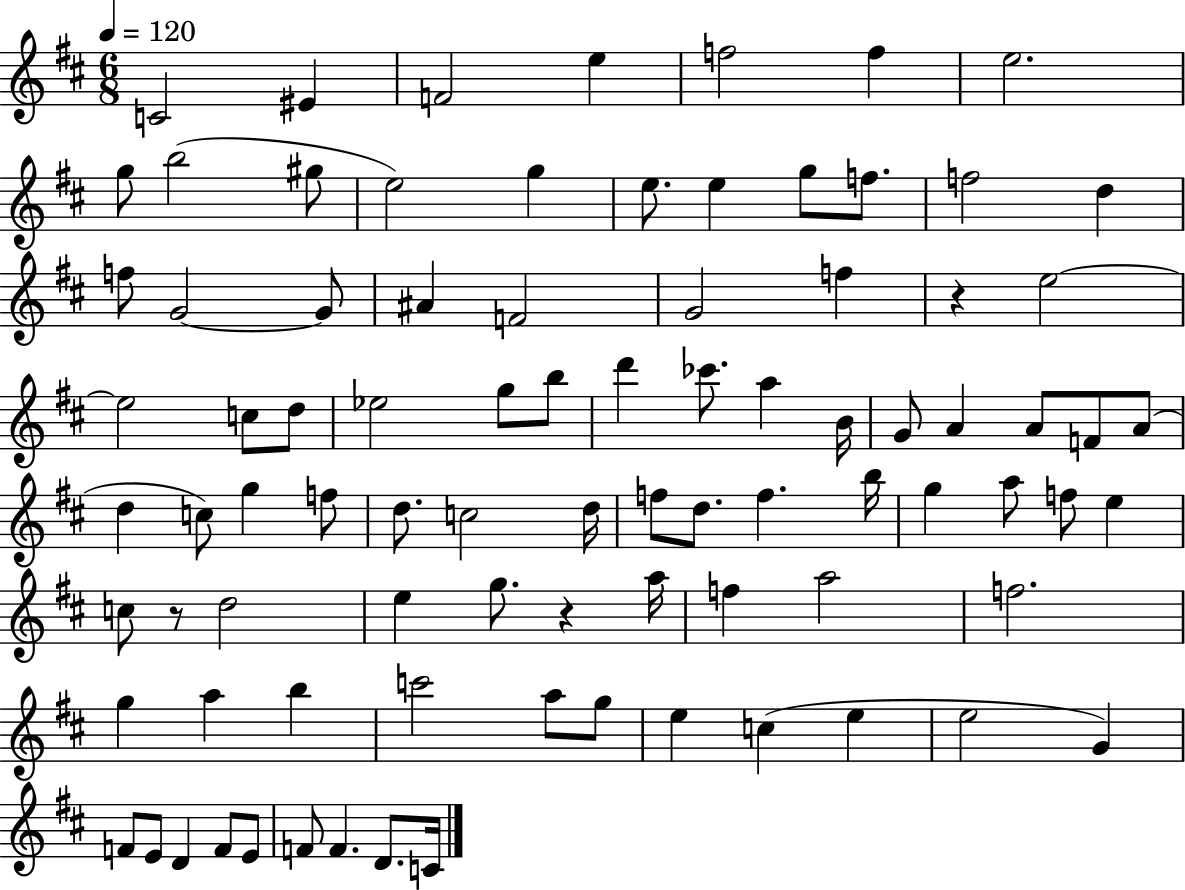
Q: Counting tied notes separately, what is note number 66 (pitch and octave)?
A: A5